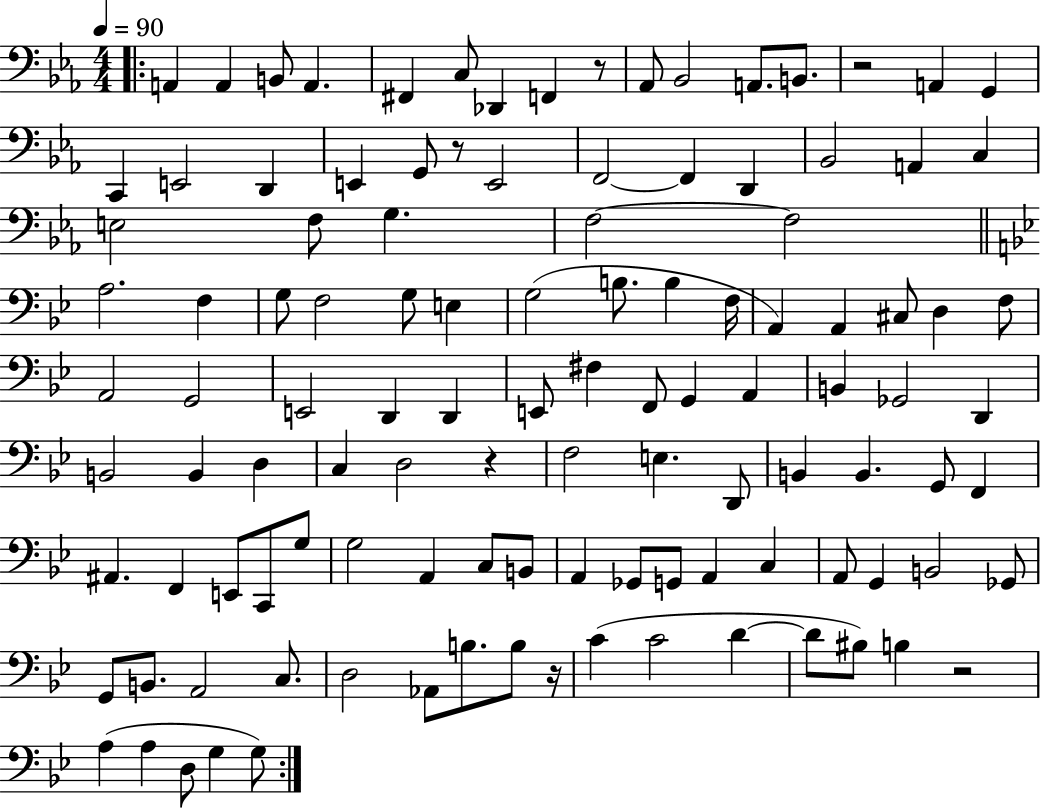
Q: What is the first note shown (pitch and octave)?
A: A2